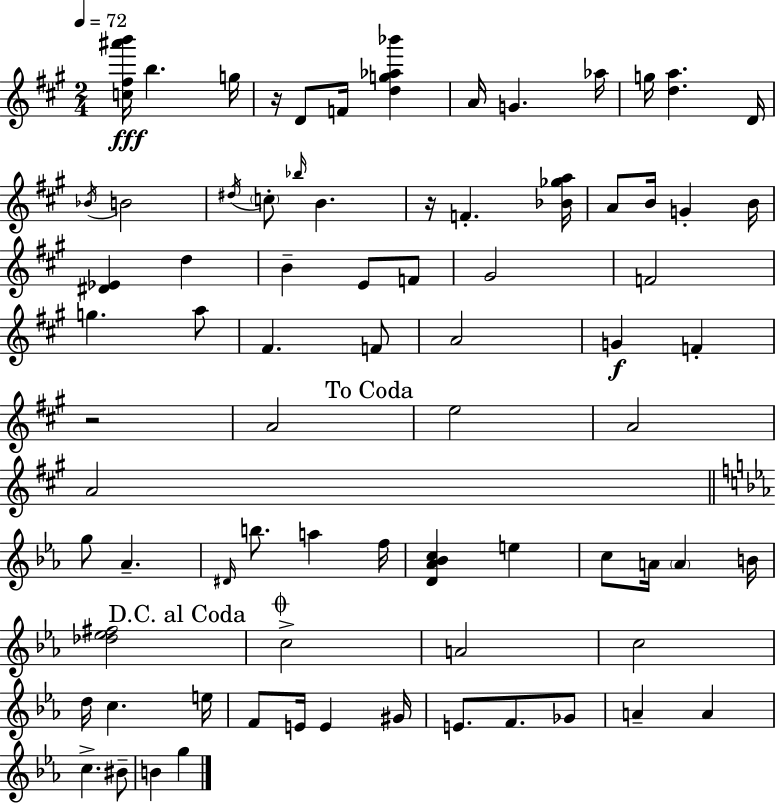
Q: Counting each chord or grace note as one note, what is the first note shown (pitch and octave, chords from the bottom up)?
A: [C5,F#5,A#6,B6]